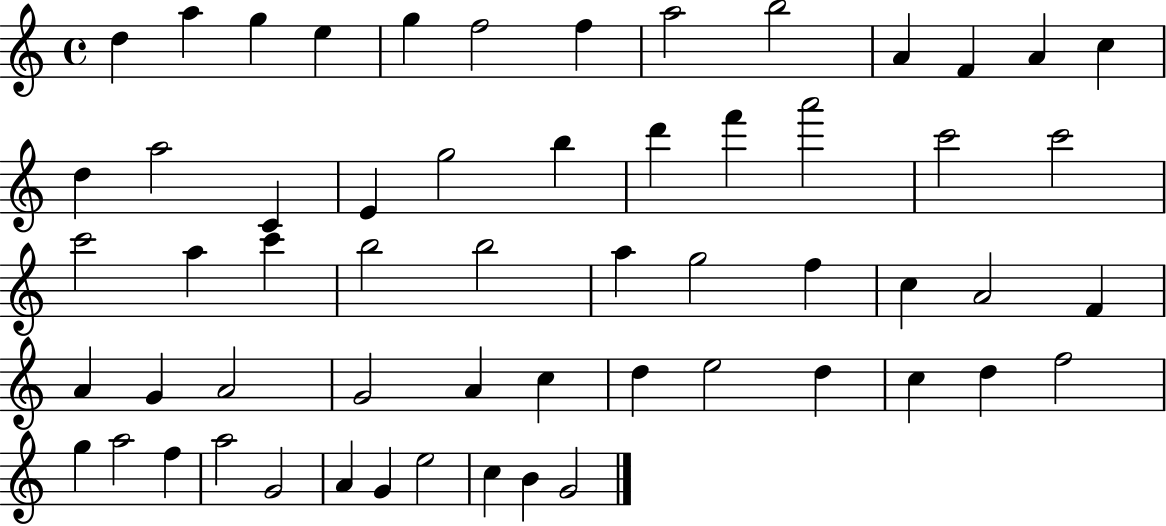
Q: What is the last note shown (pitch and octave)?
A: G4